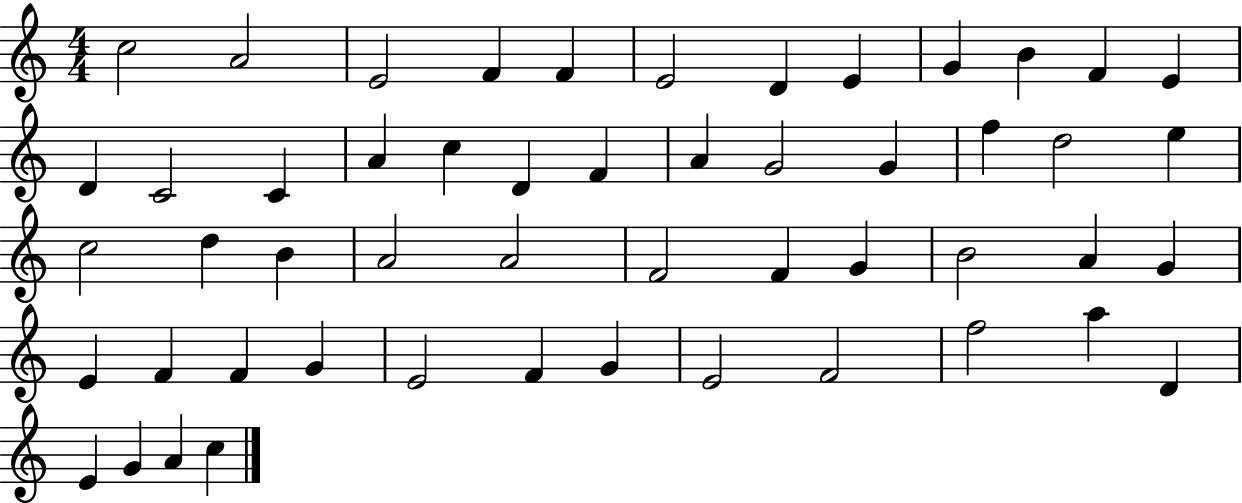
X:1
T:
M:4/4
L:1/8
K:C
c4 A4 | E4 F2 F2 | E4 D2 E2 | G2 B2 F2 E2 |
D2 C4 C2 | A2 c2 D2 F2 | A2 G4 G2 | f2 d4 e2 |
c4 d2 B2 | A4 A4 | F4 F2 G2 | B4 A2 G2 |
E2 F2 F2 G2 | E4 F2 G2 | E4 F4 | f4 a2 D2 |
E2 G2 A2 c2 |]